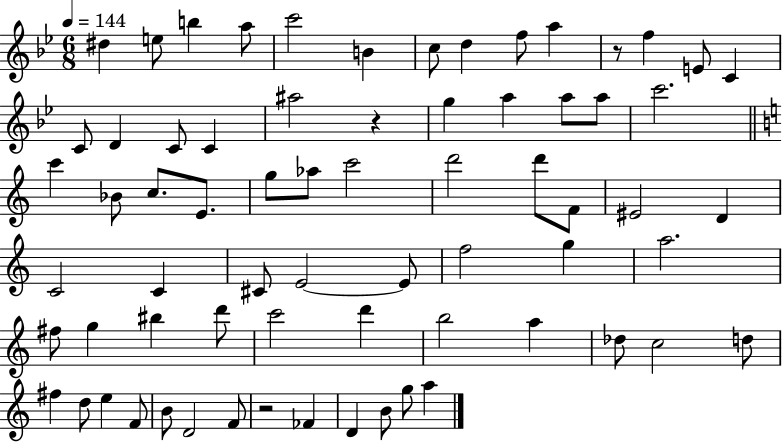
D#5/q E5/e B5/q A5/e C6/h B4/q C5/e D5/q F5/e A5/q R/e F5/q E4/e C4/q C4/e D4/q C4/e C4/q A#5/h R/q G5/q A5/q A5/e A5/e C6/h. C6/q Bb4/e C5/e. E4/e. G5/e Ab5/e C6/h D6/h D6/e F4/e E#4/h D4/q C4/h C4/q C#4/e E4/h E4/e F5/h G5/q A5/h. F#5/e G5/q B#5/q D6/e C6/h D6/q B5/h A5/q Db5/e C5/h D5/e F#5/q D5/e E5/q F4/e B4/e D4/h F4/e R/h Fb4/q D4/q B4/e G5/e A5/q